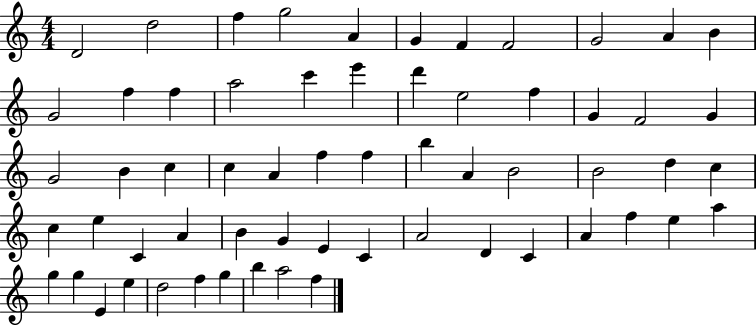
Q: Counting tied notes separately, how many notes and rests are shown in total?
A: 61